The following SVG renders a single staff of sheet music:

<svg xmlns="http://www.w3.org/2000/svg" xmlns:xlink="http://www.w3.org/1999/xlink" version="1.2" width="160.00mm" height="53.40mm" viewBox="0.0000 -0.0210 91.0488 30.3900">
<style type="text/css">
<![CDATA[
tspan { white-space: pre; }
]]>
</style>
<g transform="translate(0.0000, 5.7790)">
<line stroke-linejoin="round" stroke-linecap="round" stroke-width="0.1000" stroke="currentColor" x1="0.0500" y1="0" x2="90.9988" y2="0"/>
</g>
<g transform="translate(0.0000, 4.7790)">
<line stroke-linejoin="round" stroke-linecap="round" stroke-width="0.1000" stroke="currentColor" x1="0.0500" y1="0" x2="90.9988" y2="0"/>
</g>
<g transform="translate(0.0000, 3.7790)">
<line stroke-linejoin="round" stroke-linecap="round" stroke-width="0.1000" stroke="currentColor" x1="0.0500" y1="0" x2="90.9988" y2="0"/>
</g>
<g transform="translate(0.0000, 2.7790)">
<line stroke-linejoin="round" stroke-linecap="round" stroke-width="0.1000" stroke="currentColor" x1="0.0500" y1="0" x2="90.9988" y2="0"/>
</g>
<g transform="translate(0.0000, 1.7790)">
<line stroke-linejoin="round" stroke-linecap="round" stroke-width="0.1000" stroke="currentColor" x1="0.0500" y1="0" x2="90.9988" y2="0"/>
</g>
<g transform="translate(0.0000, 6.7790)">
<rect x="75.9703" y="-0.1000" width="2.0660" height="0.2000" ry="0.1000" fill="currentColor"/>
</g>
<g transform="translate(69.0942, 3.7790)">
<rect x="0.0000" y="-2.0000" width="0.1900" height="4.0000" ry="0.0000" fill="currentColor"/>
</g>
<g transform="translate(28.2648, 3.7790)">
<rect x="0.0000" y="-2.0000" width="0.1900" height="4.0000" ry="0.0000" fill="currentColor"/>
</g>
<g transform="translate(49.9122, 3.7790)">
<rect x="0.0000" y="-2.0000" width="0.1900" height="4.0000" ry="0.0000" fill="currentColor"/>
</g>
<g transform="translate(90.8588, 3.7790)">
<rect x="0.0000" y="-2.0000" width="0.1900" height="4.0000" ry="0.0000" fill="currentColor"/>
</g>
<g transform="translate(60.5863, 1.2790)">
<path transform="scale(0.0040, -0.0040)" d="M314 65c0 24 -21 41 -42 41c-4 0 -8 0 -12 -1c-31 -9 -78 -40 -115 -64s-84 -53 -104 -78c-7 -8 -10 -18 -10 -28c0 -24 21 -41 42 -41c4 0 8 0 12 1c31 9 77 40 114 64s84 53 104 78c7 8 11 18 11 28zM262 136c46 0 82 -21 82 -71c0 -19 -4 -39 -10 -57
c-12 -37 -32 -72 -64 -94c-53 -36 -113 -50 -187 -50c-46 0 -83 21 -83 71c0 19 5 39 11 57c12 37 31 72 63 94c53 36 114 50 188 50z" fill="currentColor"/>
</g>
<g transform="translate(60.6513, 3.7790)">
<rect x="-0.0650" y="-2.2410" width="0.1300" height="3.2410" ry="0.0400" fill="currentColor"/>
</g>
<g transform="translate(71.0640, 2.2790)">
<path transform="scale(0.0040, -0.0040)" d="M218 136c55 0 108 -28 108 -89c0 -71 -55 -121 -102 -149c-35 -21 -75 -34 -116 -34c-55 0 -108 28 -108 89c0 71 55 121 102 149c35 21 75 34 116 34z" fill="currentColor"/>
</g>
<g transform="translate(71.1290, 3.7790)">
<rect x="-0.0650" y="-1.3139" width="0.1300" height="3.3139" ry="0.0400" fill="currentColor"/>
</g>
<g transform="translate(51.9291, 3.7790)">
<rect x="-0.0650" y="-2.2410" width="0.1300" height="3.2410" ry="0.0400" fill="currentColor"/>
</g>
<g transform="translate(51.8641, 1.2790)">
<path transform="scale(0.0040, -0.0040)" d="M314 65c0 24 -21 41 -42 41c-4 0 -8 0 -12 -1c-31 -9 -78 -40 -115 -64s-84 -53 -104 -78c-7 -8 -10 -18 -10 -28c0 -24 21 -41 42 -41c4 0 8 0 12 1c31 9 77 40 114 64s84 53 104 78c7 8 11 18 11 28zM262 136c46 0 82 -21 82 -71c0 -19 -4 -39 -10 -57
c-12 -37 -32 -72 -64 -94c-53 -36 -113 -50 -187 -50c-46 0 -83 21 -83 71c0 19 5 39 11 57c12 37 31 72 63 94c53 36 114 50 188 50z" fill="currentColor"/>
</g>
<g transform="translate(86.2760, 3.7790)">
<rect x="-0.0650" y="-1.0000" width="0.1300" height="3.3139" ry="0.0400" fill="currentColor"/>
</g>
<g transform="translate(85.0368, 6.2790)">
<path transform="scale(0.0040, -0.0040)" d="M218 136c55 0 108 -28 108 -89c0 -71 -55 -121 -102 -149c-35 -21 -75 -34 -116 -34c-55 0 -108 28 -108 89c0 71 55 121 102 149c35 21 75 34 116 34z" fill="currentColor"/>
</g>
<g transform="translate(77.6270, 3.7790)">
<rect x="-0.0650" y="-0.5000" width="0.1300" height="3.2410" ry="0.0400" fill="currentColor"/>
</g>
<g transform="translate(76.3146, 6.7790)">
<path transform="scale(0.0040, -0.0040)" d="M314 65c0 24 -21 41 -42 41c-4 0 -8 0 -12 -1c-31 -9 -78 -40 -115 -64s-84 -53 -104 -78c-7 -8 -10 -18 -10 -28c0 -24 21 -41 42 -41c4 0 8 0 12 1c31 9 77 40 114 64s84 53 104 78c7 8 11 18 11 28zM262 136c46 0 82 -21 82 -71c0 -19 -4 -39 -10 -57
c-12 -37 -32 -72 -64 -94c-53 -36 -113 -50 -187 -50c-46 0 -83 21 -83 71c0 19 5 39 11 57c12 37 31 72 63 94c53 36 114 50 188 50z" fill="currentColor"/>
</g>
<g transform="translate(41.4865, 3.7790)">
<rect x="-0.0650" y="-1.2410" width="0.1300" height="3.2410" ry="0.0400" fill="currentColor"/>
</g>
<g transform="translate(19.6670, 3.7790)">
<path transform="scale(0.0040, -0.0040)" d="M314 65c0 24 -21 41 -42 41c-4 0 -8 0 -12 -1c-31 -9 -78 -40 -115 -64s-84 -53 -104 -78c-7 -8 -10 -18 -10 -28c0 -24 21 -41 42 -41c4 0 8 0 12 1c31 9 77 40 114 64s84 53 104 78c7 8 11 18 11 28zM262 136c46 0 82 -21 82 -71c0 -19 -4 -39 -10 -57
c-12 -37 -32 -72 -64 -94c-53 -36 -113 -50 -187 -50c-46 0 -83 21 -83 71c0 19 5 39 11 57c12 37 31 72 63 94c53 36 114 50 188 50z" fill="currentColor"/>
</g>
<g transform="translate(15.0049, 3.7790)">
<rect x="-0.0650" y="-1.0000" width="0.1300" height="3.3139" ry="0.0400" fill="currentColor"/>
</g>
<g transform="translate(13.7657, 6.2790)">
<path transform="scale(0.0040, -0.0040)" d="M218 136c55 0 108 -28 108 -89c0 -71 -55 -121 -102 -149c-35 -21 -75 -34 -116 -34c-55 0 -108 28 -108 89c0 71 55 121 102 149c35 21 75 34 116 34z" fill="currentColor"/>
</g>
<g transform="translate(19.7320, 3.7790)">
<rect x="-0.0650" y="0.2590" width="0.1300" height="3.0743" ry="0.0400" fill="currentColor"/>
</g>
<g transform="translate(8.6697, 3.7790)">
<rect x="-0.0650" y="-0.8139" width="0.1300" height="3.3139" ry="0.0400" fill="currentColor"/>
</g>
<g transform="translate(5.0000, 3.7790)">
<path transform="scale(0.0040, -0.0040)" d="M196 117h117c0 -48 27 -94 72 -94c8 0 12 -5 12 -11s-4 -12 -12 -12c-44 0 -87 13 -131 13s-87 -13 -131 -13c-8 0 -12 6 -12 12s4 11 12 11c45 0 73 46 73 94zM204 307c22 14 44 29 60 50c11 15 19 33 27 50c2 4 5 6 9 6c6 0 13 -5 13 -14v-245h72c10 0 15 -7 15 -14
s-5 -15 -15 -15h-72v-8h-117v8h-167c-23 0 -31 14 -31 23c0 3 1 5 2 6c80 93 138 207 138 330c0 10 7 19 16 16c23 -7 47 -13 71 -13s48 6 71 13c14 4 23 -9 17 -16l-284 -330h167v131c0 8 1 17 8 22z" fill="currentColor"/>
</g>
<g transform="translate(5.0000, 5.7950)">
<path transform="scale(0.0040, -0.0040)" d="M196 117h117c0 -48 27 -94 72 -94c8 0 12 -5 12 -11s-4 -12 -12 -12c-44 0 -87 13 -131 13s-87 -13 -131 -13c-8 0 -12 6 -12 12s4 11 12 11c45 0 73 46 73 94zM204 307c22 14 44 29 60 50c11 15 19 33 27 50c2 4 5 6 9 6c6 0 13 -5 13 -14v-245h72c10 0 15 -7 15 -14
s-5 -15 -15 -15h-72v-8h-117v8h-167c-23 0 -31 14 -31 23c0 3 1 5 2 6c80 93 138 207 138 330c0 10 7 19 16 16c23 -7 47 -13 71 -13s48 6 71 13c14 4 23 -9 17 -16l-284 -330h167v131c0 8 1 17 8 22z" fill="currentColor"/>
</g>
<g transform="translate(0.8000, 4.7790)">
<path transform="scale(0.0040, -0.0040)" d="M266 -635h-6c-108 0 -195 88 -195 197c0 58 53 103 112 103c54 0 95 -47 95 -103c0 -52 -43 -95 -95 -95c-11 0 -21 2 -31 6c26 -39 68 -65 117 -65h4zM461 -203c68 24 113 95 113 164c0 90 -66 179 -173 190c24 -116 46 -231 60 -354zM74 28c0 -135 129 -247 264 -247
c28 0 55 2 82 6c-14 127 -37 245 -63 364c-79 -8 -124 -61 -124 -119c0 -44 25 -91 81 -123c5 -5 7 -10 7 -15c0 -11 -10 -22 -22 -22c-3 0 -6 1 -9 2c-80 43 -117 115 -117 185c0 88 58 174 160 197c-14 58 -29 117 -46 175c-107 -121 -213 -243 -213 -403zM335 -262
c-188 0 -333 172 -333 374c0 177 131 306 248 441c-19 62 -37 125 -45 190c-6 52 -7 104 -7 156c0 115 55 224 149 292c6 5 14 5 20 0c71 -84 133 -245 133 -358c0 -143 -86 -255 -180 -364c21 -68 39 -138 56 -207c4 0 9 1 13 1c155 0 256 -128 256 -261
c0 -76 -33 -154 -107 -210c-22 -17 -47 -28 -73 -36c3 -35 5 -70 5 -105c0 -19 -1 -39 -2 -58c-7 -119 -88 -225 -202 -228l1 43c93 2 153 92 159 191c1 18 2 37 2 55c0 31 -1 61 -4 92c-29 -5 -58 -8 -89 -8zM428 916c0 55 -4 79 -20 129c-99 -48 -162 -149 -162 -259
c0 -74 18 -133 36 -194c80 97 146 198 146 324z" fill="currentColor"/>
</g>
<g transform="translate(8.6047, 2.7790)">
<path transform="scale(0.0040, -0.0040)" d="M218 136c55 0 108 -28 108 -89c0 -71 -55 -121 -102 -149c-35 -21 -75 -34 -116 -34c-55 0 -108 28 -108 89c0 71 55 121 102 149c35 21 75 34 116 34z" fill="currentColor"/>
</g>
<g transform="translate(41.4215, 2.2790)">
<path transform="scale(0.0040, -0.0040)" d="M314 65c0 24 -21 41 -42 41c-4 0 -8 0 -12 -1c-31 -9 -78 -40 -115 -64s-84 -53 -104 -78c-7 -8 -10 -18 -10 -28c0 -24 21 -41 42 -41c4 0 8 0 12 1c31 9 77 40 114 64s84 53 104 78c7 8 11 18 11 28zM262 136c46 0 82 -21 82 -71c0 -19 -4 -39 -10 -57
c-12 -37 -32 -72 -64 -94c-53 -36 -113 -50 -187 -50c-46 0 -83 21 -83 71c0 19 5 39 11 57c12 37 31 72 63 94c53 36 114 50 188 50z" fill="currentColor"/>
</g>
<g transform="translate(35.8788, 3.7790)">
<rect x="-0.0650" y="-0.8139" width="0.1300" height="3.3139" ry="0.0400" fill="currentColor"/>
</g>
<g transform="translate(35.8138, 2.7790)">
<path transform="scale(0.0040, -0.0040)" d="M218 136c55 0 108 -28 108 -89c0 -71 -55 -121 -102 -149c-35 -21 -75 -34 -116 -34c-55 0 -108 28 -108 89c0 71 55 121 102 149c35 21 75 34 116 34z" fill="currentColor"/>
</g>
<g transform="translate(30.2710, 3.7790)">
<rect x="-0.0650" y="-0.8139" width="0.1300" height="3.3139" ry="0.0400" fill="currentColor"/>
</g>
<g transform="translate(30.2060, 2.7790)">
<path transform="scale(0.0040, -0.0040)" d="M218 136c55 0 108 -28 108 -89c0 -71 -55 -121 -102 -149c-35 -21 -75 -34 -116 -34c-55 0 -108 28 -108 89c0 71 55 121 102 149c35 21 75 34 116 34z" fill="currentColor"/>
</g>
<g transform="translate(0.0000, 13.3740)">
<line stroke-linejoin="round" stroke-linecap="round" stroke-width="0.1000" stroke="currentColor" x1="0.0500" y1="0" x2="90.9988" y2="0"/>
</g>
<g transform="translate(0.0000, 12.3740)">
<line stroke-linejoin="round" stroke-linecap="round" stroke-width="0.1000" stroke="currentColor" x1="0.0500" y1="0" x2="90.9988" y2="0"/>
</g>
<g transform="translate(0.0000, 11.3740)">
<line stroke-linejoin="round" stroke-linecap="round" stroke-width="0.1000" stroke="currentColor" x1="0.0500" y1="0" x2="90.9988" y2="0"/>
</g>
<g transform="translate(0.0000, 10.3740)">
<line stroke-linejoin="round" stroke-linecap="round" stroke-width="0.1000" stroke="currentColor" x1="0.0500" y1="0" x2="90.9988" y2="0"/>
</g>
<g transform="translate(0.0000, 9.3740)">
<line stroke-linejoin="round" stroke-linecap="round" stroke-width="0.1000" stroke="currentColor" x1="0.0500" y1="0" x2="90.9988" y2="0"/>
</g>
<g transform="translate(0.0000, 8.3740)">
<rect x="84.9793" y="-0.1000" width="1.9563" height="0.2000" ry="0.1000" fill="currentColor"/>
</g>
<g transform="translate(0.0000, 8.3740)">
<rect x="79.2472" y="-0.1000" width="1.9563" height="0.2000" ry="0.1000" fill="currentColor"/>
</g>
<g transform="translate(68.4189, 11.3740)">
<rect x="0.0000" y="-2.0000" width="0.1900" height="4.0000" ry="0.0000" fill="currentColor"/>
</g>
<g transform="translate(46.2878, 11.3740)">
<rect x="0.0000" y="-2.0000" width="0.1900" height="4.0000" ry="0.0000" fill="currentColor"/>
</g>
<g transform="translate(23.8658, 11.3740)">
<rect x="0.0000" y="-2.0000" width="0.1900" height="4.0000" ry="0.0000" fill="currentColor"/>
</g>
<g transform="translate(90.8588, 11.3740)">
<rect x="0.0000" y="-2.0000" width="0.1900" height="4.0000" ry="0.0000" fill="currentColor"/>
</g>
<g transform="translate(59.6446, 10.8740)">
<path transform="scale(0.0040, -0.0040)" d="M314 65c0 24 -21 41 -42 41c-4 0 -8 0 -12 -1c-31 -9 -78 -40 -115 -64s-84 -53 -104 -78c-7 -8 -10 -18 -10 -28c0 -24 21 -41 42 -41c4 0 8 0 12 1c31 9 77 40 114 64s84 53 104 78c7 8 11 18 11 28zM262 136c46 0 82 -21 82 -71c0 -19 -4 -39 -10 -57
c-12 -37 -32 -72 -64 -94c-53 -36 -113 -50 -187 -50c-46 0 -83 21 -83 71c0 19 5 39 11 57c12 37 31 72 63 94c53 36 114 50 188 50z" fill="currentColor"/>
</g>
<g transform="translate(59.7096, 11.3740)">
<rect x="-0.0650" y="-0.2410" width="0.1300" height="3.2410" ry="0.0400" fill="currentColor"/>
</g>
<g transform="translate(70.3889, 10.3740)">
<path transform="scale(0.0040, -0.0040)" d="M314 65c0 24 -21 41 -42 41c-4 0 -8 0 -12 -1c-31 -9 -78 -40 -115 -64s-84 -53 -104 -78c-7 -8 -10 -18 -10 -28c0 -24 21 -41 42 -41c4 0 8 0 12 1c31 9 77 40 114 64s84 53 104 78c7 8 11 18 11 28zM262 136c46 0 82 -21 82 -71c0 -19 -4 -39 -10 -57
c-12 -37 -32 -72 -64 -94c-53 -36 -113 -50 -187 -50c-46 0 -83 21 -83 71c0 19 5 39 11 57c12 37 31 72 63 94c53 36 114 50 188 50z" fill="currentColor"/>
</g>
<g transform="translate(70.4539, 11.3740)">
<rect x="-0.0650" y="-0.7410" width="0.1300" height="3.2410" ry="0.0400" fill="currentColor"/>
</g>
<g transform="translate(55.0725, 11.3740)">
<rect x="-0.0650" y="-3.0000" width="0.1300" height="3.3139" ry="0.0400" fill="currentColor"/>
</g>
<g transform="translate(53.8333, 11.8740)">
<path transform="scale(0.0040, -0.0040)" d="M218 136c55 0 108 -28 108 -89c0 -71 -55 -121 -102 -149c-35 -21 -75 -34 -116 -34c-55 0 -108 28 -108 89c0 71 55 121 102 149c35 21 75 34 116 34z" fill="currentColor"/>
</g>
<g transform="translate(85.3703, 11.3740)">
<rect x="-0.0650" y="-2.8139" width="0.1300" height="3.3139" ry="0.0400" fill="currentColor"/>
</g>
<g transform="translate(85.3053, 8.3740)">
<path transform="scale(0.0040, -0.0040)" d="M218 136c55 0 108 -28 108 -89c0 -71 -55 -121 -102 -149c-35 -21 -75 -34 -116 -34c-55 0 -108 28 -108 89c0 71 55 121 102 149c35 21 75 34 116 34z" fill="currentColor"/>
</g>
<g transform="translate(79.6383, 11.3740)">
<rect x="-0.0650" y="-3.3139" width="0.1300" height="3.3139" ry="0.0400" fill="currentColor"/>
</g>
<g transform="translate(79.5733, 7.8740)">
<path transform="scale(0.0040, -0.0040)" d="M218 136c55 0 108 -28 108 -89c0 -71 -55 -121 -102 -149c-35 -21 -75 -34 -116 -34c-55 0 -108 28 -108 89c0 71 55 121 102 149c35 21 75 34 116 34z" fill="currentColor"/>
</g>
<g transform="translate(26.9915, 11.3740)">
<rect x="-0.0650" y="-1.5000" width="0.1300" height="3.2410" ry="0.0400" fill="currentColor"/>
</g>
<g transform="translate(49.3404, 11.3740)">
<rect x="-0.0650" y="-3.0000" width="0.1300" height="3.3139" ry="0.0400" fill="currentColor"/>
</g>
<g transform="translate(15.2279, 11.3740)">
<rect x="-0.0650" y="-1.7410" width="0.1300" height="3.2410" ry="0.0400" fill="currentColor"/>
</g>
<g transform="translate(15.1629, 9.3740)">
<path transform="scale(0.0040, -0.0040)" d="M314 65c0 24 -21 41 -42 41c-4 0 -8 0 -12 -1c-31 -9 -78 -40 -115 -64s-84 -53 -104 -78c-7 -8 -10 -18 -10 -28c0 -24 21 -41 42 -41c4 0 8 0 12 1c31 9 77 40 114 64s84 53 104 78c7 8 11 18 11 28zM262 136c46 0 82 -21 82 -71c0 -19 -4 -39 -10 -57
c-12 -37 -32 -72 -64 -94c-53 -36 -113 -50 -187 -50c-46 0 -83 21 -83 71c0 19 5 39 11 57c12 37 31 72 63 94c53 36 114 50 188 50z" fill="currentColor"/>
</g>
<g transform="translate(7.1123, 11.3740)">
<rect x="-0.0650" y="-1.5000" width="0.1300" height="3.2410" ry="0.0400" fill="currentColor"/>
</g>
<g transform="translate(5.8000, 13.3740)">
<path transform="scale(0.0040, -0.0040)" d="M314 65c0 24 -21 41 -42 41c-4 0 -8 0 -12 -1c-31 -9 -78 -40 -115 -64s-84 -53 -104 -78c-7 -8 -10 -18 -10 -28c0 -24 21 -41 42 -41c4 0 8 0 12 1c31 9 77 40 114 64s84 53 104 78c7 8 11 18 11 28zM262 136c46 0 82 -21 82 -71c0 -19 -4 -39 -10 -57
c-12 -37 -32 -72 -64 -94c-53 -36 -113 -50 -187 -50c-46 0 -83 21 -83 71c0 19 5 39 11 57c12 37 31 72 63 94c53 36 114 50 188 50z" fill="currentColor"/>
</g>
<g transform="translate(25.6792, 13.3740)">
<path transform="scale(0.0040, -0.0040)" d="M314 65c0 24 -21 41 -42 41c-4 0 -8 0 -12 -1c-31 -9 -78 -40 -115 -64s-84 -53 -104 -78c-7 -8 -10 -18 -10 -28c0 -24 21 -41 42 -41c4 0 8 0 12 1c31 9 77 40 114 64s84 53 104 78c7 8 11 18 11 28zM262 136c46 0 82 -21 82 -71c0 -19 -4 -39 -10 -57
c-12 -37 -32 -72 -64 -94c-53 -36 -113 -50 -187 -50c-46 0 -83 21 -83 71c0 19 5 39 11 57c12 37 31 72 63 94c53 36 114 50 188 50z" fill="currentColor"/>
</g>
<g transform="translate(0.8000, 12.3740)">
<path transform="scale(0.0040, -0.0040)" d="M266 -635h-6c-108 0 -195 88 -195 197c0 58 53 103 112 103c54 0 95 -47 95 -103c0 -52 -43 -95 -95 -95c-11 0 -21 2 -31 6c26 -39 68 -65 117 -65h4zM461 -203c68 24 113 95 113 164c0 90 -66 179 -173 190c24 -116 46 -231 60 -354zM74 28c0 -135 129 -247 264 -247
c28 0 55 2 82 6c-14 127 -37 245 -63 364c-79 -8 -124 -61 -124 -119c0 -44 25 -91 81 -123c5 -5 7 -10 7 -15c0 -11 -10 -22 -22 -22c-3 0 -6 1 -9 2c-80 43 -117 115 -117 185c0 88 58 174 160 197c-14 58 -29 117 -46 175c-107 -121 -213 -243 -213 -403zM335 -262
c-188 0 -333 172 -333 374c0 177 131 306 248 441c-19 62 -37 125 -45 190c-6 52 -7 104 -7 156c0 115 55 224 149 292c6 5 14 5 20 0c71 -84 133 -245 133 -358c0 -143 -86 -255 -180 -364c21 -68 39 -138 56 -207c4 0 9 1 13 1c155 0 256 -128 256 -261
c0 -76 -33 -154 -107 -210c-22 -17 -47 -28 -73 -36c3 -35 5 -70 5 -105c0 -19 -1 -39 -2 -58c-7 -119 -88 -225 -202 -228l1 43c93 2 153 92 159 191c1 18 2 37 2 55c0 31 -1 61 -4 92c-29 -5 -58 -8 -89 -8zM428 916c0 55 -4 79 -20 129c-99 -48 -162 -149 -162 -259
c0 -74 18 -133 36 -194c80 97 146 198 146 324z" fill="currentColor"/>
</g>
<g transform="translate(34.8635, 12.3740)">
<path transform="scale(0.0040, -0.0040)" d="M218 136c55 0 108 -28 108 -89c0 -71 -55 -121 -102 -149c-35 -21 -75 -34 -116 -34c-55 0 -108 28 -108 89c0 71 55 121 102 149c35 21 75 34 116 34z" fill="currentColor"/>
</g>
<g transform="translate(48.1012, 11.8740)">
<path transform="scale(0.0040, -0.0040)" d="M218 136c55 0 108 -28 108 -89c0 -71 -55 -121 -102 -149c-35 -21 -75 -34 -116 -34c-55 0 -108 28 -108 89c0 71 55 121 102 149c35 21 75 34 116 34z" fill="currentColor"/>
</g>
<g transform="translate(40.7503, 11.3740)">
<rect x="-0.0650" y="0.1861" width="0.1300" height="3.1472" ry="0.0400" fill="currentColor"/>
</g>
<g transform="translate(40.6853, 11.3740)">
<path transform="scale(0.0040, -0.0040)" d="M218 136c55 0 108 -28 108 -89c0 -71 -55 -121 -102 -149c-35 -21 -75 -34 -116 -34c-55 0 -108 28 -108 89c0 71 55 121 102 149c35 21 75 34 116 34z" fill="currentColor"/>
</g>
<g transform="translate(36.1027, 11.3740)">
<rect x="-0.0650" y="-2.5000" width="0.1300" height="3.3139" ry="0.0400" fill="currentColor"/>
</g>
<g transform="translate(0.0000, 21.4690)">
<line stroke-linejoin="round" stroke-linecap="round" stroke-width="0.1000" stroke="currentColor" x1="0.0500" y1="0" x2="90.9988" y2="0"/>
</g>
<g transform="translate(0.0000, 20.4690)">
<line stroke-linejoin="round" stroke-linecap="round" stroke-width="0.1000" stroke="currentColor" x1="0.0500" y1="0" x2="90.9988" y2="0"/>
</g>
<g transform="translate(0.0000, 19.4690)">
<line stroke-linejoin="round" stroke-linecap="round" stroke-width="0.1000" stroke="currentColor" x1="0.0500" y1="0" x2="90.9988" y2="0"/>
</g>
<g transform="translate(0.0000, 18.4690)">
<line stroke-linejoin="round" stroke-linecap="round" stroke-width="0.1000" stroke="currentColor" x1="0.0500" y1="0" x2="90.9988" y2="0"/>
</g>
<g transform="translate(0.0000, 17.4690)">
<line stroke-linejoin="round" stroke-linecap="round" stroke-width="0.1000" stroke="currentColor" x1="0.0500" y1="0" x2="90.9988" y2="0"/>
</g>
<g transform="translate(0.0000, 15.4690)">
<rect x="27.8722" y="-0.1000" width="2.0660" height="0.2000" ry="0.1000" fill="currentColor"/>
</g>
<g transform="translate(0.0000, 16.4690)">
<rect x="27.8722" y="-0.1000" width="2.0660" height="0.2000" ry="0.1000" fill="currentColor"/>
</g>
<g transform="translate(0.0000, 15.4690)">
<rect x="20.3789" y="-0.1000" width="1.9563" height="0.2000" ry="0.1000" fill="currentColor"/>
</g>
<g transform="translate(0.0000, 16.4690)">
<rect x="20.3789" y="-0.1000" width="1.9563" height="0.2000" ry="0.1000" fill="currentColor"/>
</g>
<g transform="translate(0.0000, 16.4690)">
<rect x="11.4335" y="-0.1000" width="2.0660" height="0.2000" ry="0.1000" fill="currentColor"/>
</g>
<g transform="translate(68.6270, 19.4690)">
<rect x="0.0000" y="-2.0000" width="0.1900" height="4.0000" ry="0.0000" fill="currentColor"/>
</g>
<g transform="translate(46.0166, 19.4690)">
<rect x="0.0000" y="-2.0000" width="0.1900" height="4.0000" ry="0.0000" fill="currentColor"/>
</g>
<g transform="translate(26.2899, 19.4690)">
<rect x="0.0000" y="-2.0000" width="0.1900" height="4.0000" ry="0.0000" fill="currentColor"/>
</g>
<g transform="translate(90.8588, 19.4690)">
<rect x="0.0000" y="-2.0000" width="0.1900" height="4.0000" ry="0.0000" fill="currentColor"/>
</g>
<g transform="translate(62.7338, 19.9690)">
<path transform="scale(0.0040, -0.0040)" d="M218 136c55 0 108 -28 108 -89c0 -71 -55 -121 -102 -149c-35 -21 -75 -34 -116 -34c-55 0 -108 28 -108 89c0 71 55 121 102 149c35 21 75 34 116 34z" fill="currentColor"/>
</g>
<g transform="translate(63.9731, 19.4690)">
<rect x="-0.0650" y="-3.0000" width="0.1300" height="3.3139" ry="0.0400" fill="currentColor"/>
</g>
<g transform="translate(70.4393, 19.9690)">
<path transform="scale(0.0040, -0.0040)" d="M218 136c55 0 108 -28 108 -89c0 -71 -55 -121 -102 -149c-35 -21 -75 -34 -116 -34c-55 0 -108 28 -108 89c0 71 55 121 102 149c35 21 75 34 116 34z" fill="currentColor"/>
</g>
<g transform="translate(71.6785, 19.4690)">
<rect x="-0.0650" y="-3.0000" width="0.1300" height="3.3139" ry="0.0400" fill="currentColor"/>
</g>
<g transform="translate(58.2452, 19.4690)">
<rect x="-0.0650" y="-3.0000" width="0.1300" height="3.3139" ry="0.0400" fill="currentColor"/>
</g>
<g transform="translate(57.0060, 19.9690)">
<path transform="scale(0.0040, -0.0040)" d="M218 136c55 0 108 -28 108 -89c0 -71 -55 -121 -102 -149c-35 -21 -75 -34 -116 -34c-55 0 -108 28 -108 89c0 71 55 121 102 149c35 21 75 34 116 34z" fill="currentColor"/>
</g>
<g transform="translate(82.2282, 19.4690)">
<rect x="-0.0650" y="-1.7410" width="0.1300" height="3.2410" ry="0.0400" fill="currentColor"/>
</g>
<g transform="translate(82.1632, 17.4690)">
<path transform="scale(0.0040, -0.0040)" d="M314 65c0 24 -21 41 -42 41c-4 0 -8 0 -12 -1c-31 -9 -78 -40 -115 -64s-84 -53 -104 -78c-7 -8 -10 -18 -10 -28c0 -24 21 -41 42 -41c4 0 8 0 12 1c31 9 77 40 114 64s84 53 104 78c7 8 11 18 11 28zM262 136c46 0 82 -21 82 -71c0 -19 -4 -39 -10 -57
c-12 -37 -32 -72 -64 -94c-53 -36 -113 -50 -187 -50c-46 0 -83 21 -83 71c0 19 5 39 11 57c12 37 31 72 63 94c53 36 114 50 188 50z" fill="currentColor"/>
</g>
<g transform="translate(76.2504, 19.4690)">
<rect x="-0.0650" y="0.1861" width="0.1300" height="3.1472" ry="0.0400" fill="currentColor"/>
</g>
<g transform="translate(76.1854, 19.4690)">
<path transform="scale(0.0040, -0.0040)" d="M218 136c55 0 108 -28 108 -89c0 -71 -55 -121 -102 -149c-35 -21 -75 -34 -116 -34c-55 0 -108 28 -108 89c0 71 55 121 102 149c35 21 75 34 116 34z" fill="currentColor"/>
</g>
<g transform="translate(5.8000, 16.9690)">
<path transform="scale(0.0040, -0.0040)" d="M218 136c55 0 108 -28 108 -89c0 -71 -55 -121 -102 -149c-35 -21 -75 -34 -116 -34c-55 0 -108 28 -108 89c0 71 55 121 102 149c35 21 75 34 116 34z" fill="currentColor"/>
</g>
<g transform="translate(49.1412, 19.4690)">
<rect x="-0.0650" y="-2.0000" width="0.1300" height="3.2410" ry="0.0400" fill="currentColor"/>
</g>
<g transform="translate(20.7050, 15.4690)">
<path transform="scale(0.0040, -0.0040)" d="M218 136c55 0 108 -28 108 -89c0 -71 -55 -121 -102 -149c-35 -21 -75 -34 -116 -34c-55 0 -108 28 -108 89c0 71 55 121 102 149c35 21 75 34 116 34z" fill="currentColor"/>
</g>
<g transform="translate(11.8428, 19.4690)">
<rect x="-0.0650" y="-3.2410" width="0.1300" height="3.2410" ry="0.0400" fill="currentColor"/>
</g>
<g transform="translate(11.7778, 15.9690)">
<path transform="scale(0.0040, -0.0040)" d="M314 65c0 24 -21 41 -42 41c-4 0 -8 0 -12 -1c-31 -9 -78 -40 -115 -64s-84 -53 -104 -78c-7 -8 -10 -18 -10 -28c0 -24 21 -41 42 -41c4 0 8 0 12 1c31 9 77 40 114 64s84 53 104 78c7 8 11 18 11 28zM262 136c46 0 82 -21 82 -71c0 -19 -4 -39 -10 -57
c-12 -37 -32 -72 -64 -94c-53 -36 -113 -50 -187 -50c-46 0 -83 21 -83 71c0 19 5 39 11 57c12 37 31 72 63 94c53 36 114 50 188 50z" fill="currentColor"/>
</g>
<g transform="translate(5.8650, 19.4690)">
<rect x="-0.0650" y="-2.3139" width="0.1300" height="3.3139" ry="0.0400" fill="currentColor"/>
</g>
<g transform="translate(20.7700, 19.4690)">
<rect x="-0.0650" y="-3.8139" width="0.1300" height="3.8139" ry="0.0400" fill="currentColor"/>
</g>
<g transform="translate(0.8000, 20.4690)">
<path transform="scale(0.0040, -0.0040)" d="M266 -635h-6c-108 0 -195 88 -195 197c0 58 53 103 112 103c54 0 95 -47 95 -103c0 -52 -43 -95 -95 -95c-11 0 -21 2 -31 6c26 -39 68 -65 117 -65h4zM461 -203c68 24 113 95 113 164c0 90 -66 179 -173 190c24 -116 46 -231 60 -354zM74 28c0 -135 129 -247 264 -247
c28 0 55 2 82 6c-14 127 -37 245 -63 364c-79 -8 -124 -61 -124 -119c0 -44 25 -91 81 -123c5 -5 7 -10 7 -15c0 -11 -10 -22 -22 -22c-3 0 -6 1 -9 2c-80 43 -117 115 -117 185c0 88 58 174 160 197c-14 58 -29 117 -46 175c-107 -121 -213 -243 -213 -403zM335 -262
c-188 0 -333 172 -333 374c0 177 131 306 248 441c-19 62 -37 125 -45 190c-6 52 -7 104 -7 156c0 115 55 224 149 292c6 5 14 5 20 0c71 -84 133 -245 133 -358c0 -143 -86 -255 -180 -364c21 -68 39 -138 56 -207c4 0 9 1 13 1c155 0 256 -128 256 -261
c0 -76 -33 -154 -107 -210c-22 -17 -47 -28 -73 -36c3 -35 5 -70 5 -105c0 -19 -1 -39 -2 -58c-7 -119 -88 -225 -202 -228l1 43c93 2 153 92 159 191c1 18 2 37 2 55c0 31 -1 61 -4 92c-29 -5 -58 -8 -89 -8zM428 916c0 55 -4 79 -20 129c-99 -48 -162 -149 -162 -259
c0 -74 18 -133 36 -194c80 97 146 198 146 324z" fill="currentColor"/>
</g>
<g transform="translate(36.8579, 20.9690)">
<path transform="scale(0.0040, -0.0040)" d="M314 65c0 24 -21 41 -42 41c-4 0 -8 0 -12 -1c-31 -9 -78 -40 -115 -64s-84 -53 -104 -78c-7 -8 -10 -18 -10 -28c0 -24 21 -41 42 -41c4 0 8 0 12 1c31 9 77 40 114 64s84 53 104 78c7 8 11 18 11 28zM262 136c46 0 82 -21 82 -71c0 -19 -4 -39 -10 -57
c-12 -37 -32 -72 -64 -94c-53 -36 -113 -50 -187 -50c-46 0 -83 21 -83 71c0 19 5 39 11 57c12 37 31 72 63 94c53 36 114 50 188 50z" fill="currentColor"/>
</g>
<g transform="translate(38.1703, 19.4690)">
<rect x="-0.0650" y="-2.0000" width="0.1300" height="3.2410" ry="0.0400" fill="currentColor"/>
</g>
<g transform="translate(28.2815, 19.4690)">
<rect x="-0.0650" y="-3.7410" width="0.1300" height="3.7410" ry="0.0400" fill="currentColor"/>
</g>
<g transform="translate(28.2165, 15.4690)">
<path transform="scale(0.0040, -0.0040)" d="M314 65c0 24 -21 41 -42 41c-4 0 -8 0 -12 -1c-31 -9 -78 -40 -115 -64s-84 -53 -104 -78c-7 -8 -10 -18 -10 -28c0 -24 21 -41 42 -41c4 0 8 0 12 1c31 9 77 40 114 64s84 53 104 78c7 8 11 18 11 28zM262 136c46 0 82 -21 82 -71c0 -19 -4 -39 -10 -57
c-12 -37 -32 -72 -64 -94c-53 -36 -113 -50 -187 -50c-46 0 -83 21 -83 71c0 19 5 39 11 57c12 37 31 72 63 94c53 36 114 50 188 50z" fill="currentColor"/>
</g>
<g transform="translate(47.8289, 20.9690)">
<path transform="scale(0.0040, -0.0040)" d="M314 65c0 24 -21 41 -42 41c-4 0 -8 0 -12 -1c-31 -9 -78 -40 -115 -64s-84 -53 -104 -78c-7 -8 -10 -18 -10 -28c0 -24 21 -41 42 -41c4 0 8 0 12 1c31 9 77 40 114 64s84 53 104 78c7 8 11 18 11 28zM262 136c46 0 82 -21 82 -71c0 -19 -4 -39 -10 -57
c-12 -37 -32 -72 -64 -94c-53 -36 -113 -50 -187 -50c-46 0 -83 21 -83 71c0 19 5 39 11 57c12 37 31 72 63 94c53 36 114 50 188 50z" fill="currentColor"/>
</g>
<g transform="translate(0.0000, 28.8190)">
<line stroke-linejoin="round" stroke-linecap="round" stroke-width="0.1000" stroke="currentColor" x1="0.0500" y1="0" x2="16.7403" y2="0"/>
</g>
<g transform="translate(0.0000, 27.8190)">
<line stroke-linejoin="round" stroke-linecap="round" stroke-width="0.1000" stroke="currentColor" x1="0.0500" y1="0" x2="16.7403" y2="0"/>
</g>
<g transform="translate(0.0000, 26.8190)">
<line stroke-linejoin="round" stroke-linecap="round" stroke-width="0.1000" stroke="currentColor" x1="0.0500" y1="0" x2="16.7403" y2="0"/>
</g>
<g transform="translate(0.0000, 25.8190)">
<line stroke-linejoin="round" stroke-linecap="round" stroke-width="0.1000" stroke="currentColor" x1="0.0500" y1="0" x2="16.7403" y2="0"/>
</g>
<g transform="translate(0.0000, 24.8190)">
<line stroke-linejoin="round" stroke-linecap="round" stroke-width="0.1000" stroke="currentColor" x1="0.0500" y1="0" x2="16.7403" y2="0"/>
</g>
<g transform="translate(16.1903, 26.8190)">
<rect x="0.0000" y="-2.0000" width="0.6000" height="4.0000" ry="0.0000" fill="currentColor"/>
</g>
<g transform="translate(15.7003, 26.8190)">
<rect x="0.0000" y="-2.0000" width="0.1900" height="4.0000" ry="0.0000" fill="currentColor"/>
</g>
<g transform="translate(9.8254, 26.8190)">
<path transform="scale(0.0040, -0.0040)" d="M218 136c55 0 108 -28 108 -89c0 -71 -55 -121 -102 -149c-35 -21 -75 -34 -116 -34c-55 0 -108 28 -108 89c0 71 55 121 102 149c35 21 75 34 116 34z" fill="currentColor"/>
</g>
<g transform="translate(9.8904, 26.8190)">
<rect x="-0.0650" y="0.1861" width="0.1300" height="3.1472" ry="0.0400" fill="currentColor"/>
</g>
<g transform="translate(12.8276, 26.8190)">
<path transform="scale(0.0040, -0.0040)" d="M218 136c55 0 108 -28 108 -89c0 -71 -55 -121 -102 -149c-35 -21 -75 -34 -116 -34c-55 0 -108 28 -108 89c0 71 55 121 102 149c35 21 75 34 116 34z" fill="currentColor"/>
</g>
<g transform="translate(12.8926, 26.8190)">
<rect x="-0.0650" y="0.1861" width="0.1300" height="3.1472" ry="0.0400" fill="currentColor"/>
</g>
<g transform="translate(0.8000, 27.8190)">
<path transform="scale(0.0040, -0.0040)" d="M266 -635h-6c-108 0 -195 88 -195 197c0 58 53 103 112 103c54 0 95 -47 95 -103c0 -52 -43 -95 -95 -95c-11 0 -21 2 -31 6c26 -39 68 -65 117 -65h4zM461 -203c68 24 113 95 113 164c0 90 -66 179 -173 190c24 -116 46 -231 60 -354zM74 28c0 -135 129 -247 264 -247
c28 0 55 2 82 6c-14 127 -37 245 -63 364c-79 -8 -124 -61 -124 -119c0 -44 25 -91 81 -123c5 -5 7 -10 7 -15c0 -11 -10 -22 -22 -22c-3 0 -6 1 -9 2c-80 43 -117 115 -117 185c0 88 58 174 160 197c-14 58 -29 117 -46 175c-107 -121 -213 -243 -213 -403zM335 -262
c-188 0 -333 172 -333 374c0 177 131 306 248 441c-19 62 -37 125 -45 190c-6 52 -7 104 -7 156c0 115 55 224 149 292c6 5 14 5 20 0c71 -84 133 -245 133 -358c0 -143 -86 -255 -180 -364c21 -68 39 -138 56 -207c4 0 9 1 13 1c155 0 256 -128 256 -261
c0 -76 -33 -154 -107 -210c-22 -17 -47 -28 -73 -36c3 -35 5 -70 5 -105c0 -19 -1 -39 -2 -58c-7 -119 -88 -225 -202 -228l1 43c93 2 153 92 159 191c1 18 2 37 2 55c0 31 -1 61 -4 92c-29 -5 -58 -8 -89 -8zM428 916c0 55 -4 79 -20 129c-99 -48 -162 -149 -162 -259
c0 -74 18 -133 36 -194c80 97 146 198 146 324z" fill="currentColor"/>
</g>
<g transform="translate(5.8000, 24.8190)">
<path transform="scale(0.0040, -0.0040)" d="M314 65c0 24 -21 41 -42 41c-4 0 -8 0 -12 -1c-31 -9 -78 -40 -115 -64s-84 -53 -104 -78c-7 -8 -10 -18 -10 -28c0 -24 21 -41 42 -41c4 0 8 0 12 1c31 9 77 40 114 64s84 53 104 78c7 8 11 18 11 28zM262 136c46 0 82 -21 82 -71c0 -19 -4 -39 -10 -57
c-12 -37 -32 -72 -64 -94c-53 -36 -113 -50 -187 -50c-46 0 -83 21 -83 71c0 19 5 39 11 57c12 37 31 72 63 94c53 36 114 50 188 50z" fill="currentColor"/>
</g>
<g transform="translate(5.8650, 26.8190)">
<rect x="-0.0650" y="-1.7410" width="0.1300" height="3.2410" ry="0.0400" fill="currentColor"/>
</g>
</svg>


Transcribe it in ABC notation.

X:1
T:
M:4/4
L:1/8
K:C
d2 D2 B4 | d2 d2 e4 | g4 g4 | e2 C4 D2 |
E4 f4 | E4 G2 B2 | A2 A2 c4 | d4 b2 a2 |
g2 b4 c'2 | c'4 F4 | F4 A2 A2 | A2 B2 f4 |
f4 B2 B2 |]